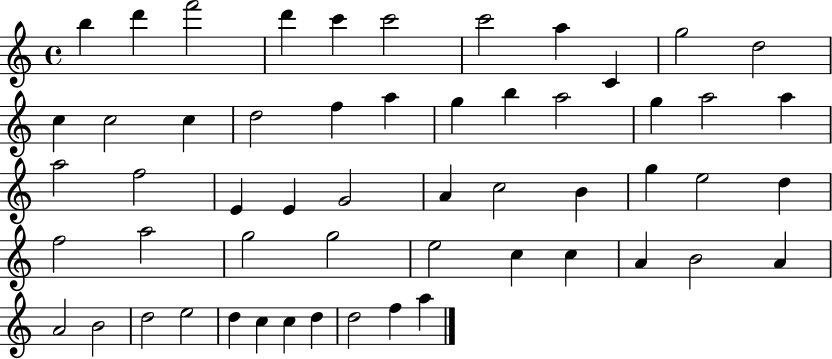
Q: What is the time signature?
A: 4/4